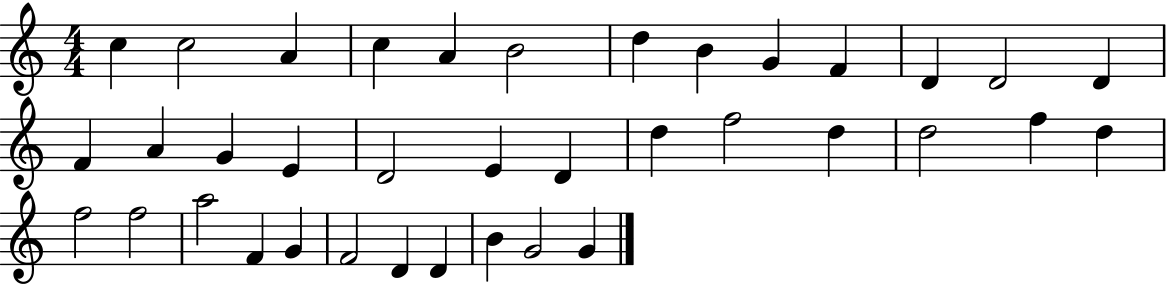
X:1
T:
M:4/4
L:1/8
K:C
c2 c4 A2 | c2 A2 B4 | d2 B2 G2 F2 | D2 D4 D2 |
F2 A2 G2 E2 | D4 E2 D2 | d2 f4 d2 | d4 f2 d2 |
f4 f4 | a4 F2 G2 | F4 D2 D2 | B2 G4 G2 |]